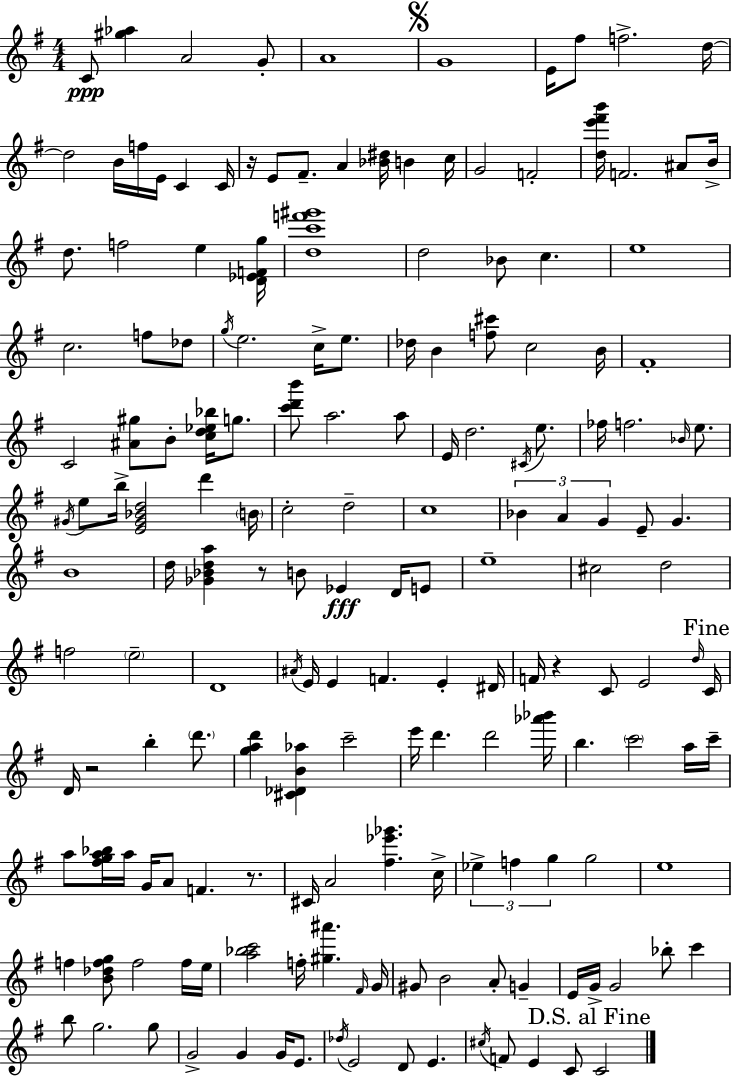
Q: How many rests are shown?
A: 5